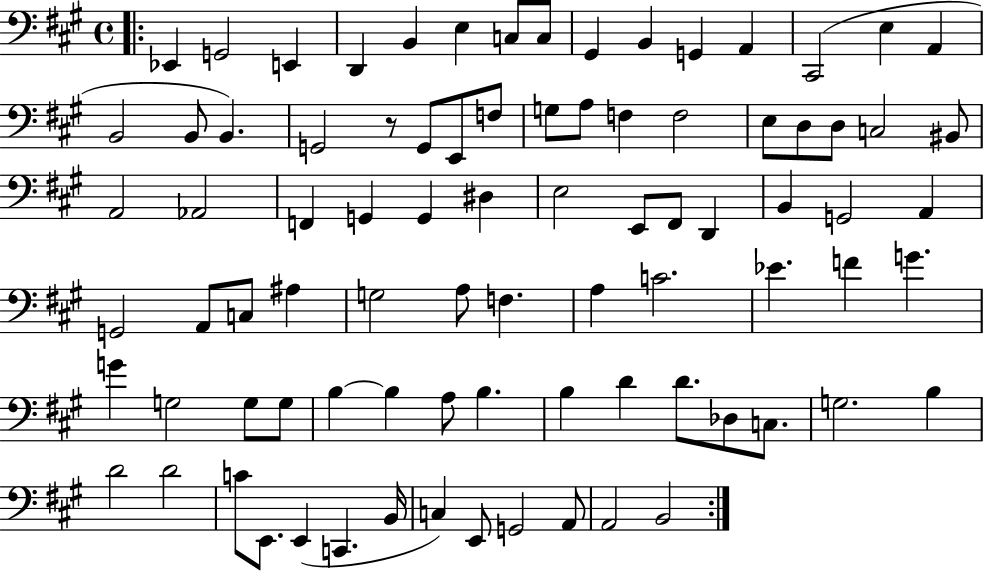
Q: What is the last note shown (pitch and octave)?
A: B2